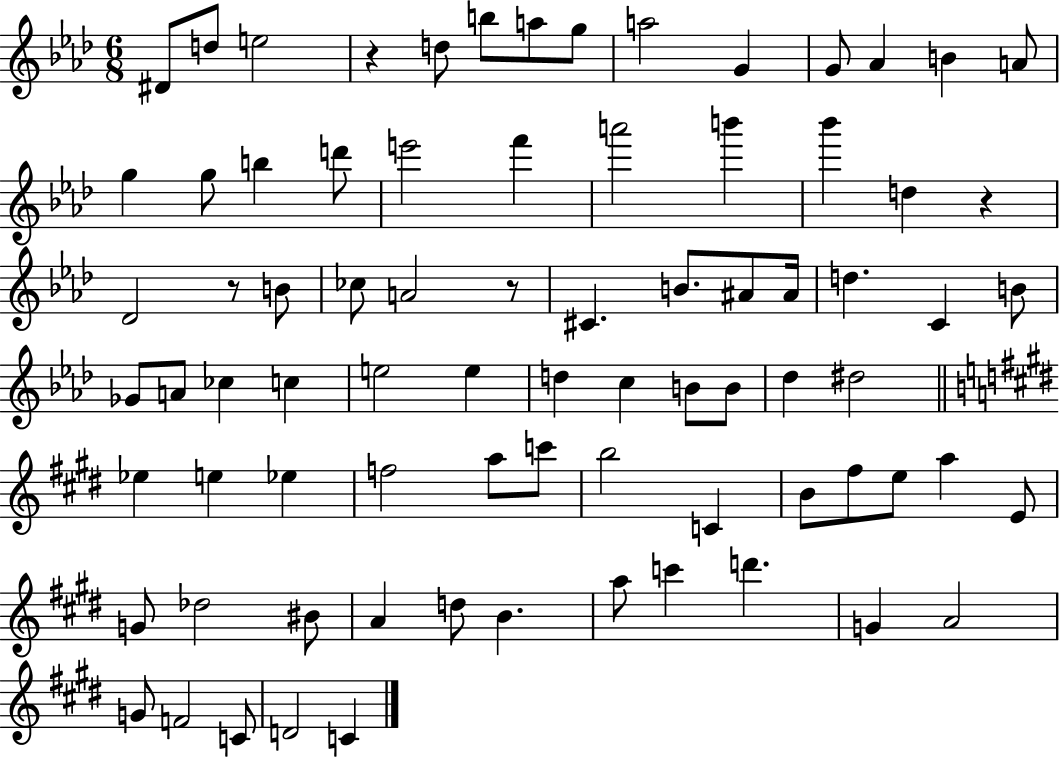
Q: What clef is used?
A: treble